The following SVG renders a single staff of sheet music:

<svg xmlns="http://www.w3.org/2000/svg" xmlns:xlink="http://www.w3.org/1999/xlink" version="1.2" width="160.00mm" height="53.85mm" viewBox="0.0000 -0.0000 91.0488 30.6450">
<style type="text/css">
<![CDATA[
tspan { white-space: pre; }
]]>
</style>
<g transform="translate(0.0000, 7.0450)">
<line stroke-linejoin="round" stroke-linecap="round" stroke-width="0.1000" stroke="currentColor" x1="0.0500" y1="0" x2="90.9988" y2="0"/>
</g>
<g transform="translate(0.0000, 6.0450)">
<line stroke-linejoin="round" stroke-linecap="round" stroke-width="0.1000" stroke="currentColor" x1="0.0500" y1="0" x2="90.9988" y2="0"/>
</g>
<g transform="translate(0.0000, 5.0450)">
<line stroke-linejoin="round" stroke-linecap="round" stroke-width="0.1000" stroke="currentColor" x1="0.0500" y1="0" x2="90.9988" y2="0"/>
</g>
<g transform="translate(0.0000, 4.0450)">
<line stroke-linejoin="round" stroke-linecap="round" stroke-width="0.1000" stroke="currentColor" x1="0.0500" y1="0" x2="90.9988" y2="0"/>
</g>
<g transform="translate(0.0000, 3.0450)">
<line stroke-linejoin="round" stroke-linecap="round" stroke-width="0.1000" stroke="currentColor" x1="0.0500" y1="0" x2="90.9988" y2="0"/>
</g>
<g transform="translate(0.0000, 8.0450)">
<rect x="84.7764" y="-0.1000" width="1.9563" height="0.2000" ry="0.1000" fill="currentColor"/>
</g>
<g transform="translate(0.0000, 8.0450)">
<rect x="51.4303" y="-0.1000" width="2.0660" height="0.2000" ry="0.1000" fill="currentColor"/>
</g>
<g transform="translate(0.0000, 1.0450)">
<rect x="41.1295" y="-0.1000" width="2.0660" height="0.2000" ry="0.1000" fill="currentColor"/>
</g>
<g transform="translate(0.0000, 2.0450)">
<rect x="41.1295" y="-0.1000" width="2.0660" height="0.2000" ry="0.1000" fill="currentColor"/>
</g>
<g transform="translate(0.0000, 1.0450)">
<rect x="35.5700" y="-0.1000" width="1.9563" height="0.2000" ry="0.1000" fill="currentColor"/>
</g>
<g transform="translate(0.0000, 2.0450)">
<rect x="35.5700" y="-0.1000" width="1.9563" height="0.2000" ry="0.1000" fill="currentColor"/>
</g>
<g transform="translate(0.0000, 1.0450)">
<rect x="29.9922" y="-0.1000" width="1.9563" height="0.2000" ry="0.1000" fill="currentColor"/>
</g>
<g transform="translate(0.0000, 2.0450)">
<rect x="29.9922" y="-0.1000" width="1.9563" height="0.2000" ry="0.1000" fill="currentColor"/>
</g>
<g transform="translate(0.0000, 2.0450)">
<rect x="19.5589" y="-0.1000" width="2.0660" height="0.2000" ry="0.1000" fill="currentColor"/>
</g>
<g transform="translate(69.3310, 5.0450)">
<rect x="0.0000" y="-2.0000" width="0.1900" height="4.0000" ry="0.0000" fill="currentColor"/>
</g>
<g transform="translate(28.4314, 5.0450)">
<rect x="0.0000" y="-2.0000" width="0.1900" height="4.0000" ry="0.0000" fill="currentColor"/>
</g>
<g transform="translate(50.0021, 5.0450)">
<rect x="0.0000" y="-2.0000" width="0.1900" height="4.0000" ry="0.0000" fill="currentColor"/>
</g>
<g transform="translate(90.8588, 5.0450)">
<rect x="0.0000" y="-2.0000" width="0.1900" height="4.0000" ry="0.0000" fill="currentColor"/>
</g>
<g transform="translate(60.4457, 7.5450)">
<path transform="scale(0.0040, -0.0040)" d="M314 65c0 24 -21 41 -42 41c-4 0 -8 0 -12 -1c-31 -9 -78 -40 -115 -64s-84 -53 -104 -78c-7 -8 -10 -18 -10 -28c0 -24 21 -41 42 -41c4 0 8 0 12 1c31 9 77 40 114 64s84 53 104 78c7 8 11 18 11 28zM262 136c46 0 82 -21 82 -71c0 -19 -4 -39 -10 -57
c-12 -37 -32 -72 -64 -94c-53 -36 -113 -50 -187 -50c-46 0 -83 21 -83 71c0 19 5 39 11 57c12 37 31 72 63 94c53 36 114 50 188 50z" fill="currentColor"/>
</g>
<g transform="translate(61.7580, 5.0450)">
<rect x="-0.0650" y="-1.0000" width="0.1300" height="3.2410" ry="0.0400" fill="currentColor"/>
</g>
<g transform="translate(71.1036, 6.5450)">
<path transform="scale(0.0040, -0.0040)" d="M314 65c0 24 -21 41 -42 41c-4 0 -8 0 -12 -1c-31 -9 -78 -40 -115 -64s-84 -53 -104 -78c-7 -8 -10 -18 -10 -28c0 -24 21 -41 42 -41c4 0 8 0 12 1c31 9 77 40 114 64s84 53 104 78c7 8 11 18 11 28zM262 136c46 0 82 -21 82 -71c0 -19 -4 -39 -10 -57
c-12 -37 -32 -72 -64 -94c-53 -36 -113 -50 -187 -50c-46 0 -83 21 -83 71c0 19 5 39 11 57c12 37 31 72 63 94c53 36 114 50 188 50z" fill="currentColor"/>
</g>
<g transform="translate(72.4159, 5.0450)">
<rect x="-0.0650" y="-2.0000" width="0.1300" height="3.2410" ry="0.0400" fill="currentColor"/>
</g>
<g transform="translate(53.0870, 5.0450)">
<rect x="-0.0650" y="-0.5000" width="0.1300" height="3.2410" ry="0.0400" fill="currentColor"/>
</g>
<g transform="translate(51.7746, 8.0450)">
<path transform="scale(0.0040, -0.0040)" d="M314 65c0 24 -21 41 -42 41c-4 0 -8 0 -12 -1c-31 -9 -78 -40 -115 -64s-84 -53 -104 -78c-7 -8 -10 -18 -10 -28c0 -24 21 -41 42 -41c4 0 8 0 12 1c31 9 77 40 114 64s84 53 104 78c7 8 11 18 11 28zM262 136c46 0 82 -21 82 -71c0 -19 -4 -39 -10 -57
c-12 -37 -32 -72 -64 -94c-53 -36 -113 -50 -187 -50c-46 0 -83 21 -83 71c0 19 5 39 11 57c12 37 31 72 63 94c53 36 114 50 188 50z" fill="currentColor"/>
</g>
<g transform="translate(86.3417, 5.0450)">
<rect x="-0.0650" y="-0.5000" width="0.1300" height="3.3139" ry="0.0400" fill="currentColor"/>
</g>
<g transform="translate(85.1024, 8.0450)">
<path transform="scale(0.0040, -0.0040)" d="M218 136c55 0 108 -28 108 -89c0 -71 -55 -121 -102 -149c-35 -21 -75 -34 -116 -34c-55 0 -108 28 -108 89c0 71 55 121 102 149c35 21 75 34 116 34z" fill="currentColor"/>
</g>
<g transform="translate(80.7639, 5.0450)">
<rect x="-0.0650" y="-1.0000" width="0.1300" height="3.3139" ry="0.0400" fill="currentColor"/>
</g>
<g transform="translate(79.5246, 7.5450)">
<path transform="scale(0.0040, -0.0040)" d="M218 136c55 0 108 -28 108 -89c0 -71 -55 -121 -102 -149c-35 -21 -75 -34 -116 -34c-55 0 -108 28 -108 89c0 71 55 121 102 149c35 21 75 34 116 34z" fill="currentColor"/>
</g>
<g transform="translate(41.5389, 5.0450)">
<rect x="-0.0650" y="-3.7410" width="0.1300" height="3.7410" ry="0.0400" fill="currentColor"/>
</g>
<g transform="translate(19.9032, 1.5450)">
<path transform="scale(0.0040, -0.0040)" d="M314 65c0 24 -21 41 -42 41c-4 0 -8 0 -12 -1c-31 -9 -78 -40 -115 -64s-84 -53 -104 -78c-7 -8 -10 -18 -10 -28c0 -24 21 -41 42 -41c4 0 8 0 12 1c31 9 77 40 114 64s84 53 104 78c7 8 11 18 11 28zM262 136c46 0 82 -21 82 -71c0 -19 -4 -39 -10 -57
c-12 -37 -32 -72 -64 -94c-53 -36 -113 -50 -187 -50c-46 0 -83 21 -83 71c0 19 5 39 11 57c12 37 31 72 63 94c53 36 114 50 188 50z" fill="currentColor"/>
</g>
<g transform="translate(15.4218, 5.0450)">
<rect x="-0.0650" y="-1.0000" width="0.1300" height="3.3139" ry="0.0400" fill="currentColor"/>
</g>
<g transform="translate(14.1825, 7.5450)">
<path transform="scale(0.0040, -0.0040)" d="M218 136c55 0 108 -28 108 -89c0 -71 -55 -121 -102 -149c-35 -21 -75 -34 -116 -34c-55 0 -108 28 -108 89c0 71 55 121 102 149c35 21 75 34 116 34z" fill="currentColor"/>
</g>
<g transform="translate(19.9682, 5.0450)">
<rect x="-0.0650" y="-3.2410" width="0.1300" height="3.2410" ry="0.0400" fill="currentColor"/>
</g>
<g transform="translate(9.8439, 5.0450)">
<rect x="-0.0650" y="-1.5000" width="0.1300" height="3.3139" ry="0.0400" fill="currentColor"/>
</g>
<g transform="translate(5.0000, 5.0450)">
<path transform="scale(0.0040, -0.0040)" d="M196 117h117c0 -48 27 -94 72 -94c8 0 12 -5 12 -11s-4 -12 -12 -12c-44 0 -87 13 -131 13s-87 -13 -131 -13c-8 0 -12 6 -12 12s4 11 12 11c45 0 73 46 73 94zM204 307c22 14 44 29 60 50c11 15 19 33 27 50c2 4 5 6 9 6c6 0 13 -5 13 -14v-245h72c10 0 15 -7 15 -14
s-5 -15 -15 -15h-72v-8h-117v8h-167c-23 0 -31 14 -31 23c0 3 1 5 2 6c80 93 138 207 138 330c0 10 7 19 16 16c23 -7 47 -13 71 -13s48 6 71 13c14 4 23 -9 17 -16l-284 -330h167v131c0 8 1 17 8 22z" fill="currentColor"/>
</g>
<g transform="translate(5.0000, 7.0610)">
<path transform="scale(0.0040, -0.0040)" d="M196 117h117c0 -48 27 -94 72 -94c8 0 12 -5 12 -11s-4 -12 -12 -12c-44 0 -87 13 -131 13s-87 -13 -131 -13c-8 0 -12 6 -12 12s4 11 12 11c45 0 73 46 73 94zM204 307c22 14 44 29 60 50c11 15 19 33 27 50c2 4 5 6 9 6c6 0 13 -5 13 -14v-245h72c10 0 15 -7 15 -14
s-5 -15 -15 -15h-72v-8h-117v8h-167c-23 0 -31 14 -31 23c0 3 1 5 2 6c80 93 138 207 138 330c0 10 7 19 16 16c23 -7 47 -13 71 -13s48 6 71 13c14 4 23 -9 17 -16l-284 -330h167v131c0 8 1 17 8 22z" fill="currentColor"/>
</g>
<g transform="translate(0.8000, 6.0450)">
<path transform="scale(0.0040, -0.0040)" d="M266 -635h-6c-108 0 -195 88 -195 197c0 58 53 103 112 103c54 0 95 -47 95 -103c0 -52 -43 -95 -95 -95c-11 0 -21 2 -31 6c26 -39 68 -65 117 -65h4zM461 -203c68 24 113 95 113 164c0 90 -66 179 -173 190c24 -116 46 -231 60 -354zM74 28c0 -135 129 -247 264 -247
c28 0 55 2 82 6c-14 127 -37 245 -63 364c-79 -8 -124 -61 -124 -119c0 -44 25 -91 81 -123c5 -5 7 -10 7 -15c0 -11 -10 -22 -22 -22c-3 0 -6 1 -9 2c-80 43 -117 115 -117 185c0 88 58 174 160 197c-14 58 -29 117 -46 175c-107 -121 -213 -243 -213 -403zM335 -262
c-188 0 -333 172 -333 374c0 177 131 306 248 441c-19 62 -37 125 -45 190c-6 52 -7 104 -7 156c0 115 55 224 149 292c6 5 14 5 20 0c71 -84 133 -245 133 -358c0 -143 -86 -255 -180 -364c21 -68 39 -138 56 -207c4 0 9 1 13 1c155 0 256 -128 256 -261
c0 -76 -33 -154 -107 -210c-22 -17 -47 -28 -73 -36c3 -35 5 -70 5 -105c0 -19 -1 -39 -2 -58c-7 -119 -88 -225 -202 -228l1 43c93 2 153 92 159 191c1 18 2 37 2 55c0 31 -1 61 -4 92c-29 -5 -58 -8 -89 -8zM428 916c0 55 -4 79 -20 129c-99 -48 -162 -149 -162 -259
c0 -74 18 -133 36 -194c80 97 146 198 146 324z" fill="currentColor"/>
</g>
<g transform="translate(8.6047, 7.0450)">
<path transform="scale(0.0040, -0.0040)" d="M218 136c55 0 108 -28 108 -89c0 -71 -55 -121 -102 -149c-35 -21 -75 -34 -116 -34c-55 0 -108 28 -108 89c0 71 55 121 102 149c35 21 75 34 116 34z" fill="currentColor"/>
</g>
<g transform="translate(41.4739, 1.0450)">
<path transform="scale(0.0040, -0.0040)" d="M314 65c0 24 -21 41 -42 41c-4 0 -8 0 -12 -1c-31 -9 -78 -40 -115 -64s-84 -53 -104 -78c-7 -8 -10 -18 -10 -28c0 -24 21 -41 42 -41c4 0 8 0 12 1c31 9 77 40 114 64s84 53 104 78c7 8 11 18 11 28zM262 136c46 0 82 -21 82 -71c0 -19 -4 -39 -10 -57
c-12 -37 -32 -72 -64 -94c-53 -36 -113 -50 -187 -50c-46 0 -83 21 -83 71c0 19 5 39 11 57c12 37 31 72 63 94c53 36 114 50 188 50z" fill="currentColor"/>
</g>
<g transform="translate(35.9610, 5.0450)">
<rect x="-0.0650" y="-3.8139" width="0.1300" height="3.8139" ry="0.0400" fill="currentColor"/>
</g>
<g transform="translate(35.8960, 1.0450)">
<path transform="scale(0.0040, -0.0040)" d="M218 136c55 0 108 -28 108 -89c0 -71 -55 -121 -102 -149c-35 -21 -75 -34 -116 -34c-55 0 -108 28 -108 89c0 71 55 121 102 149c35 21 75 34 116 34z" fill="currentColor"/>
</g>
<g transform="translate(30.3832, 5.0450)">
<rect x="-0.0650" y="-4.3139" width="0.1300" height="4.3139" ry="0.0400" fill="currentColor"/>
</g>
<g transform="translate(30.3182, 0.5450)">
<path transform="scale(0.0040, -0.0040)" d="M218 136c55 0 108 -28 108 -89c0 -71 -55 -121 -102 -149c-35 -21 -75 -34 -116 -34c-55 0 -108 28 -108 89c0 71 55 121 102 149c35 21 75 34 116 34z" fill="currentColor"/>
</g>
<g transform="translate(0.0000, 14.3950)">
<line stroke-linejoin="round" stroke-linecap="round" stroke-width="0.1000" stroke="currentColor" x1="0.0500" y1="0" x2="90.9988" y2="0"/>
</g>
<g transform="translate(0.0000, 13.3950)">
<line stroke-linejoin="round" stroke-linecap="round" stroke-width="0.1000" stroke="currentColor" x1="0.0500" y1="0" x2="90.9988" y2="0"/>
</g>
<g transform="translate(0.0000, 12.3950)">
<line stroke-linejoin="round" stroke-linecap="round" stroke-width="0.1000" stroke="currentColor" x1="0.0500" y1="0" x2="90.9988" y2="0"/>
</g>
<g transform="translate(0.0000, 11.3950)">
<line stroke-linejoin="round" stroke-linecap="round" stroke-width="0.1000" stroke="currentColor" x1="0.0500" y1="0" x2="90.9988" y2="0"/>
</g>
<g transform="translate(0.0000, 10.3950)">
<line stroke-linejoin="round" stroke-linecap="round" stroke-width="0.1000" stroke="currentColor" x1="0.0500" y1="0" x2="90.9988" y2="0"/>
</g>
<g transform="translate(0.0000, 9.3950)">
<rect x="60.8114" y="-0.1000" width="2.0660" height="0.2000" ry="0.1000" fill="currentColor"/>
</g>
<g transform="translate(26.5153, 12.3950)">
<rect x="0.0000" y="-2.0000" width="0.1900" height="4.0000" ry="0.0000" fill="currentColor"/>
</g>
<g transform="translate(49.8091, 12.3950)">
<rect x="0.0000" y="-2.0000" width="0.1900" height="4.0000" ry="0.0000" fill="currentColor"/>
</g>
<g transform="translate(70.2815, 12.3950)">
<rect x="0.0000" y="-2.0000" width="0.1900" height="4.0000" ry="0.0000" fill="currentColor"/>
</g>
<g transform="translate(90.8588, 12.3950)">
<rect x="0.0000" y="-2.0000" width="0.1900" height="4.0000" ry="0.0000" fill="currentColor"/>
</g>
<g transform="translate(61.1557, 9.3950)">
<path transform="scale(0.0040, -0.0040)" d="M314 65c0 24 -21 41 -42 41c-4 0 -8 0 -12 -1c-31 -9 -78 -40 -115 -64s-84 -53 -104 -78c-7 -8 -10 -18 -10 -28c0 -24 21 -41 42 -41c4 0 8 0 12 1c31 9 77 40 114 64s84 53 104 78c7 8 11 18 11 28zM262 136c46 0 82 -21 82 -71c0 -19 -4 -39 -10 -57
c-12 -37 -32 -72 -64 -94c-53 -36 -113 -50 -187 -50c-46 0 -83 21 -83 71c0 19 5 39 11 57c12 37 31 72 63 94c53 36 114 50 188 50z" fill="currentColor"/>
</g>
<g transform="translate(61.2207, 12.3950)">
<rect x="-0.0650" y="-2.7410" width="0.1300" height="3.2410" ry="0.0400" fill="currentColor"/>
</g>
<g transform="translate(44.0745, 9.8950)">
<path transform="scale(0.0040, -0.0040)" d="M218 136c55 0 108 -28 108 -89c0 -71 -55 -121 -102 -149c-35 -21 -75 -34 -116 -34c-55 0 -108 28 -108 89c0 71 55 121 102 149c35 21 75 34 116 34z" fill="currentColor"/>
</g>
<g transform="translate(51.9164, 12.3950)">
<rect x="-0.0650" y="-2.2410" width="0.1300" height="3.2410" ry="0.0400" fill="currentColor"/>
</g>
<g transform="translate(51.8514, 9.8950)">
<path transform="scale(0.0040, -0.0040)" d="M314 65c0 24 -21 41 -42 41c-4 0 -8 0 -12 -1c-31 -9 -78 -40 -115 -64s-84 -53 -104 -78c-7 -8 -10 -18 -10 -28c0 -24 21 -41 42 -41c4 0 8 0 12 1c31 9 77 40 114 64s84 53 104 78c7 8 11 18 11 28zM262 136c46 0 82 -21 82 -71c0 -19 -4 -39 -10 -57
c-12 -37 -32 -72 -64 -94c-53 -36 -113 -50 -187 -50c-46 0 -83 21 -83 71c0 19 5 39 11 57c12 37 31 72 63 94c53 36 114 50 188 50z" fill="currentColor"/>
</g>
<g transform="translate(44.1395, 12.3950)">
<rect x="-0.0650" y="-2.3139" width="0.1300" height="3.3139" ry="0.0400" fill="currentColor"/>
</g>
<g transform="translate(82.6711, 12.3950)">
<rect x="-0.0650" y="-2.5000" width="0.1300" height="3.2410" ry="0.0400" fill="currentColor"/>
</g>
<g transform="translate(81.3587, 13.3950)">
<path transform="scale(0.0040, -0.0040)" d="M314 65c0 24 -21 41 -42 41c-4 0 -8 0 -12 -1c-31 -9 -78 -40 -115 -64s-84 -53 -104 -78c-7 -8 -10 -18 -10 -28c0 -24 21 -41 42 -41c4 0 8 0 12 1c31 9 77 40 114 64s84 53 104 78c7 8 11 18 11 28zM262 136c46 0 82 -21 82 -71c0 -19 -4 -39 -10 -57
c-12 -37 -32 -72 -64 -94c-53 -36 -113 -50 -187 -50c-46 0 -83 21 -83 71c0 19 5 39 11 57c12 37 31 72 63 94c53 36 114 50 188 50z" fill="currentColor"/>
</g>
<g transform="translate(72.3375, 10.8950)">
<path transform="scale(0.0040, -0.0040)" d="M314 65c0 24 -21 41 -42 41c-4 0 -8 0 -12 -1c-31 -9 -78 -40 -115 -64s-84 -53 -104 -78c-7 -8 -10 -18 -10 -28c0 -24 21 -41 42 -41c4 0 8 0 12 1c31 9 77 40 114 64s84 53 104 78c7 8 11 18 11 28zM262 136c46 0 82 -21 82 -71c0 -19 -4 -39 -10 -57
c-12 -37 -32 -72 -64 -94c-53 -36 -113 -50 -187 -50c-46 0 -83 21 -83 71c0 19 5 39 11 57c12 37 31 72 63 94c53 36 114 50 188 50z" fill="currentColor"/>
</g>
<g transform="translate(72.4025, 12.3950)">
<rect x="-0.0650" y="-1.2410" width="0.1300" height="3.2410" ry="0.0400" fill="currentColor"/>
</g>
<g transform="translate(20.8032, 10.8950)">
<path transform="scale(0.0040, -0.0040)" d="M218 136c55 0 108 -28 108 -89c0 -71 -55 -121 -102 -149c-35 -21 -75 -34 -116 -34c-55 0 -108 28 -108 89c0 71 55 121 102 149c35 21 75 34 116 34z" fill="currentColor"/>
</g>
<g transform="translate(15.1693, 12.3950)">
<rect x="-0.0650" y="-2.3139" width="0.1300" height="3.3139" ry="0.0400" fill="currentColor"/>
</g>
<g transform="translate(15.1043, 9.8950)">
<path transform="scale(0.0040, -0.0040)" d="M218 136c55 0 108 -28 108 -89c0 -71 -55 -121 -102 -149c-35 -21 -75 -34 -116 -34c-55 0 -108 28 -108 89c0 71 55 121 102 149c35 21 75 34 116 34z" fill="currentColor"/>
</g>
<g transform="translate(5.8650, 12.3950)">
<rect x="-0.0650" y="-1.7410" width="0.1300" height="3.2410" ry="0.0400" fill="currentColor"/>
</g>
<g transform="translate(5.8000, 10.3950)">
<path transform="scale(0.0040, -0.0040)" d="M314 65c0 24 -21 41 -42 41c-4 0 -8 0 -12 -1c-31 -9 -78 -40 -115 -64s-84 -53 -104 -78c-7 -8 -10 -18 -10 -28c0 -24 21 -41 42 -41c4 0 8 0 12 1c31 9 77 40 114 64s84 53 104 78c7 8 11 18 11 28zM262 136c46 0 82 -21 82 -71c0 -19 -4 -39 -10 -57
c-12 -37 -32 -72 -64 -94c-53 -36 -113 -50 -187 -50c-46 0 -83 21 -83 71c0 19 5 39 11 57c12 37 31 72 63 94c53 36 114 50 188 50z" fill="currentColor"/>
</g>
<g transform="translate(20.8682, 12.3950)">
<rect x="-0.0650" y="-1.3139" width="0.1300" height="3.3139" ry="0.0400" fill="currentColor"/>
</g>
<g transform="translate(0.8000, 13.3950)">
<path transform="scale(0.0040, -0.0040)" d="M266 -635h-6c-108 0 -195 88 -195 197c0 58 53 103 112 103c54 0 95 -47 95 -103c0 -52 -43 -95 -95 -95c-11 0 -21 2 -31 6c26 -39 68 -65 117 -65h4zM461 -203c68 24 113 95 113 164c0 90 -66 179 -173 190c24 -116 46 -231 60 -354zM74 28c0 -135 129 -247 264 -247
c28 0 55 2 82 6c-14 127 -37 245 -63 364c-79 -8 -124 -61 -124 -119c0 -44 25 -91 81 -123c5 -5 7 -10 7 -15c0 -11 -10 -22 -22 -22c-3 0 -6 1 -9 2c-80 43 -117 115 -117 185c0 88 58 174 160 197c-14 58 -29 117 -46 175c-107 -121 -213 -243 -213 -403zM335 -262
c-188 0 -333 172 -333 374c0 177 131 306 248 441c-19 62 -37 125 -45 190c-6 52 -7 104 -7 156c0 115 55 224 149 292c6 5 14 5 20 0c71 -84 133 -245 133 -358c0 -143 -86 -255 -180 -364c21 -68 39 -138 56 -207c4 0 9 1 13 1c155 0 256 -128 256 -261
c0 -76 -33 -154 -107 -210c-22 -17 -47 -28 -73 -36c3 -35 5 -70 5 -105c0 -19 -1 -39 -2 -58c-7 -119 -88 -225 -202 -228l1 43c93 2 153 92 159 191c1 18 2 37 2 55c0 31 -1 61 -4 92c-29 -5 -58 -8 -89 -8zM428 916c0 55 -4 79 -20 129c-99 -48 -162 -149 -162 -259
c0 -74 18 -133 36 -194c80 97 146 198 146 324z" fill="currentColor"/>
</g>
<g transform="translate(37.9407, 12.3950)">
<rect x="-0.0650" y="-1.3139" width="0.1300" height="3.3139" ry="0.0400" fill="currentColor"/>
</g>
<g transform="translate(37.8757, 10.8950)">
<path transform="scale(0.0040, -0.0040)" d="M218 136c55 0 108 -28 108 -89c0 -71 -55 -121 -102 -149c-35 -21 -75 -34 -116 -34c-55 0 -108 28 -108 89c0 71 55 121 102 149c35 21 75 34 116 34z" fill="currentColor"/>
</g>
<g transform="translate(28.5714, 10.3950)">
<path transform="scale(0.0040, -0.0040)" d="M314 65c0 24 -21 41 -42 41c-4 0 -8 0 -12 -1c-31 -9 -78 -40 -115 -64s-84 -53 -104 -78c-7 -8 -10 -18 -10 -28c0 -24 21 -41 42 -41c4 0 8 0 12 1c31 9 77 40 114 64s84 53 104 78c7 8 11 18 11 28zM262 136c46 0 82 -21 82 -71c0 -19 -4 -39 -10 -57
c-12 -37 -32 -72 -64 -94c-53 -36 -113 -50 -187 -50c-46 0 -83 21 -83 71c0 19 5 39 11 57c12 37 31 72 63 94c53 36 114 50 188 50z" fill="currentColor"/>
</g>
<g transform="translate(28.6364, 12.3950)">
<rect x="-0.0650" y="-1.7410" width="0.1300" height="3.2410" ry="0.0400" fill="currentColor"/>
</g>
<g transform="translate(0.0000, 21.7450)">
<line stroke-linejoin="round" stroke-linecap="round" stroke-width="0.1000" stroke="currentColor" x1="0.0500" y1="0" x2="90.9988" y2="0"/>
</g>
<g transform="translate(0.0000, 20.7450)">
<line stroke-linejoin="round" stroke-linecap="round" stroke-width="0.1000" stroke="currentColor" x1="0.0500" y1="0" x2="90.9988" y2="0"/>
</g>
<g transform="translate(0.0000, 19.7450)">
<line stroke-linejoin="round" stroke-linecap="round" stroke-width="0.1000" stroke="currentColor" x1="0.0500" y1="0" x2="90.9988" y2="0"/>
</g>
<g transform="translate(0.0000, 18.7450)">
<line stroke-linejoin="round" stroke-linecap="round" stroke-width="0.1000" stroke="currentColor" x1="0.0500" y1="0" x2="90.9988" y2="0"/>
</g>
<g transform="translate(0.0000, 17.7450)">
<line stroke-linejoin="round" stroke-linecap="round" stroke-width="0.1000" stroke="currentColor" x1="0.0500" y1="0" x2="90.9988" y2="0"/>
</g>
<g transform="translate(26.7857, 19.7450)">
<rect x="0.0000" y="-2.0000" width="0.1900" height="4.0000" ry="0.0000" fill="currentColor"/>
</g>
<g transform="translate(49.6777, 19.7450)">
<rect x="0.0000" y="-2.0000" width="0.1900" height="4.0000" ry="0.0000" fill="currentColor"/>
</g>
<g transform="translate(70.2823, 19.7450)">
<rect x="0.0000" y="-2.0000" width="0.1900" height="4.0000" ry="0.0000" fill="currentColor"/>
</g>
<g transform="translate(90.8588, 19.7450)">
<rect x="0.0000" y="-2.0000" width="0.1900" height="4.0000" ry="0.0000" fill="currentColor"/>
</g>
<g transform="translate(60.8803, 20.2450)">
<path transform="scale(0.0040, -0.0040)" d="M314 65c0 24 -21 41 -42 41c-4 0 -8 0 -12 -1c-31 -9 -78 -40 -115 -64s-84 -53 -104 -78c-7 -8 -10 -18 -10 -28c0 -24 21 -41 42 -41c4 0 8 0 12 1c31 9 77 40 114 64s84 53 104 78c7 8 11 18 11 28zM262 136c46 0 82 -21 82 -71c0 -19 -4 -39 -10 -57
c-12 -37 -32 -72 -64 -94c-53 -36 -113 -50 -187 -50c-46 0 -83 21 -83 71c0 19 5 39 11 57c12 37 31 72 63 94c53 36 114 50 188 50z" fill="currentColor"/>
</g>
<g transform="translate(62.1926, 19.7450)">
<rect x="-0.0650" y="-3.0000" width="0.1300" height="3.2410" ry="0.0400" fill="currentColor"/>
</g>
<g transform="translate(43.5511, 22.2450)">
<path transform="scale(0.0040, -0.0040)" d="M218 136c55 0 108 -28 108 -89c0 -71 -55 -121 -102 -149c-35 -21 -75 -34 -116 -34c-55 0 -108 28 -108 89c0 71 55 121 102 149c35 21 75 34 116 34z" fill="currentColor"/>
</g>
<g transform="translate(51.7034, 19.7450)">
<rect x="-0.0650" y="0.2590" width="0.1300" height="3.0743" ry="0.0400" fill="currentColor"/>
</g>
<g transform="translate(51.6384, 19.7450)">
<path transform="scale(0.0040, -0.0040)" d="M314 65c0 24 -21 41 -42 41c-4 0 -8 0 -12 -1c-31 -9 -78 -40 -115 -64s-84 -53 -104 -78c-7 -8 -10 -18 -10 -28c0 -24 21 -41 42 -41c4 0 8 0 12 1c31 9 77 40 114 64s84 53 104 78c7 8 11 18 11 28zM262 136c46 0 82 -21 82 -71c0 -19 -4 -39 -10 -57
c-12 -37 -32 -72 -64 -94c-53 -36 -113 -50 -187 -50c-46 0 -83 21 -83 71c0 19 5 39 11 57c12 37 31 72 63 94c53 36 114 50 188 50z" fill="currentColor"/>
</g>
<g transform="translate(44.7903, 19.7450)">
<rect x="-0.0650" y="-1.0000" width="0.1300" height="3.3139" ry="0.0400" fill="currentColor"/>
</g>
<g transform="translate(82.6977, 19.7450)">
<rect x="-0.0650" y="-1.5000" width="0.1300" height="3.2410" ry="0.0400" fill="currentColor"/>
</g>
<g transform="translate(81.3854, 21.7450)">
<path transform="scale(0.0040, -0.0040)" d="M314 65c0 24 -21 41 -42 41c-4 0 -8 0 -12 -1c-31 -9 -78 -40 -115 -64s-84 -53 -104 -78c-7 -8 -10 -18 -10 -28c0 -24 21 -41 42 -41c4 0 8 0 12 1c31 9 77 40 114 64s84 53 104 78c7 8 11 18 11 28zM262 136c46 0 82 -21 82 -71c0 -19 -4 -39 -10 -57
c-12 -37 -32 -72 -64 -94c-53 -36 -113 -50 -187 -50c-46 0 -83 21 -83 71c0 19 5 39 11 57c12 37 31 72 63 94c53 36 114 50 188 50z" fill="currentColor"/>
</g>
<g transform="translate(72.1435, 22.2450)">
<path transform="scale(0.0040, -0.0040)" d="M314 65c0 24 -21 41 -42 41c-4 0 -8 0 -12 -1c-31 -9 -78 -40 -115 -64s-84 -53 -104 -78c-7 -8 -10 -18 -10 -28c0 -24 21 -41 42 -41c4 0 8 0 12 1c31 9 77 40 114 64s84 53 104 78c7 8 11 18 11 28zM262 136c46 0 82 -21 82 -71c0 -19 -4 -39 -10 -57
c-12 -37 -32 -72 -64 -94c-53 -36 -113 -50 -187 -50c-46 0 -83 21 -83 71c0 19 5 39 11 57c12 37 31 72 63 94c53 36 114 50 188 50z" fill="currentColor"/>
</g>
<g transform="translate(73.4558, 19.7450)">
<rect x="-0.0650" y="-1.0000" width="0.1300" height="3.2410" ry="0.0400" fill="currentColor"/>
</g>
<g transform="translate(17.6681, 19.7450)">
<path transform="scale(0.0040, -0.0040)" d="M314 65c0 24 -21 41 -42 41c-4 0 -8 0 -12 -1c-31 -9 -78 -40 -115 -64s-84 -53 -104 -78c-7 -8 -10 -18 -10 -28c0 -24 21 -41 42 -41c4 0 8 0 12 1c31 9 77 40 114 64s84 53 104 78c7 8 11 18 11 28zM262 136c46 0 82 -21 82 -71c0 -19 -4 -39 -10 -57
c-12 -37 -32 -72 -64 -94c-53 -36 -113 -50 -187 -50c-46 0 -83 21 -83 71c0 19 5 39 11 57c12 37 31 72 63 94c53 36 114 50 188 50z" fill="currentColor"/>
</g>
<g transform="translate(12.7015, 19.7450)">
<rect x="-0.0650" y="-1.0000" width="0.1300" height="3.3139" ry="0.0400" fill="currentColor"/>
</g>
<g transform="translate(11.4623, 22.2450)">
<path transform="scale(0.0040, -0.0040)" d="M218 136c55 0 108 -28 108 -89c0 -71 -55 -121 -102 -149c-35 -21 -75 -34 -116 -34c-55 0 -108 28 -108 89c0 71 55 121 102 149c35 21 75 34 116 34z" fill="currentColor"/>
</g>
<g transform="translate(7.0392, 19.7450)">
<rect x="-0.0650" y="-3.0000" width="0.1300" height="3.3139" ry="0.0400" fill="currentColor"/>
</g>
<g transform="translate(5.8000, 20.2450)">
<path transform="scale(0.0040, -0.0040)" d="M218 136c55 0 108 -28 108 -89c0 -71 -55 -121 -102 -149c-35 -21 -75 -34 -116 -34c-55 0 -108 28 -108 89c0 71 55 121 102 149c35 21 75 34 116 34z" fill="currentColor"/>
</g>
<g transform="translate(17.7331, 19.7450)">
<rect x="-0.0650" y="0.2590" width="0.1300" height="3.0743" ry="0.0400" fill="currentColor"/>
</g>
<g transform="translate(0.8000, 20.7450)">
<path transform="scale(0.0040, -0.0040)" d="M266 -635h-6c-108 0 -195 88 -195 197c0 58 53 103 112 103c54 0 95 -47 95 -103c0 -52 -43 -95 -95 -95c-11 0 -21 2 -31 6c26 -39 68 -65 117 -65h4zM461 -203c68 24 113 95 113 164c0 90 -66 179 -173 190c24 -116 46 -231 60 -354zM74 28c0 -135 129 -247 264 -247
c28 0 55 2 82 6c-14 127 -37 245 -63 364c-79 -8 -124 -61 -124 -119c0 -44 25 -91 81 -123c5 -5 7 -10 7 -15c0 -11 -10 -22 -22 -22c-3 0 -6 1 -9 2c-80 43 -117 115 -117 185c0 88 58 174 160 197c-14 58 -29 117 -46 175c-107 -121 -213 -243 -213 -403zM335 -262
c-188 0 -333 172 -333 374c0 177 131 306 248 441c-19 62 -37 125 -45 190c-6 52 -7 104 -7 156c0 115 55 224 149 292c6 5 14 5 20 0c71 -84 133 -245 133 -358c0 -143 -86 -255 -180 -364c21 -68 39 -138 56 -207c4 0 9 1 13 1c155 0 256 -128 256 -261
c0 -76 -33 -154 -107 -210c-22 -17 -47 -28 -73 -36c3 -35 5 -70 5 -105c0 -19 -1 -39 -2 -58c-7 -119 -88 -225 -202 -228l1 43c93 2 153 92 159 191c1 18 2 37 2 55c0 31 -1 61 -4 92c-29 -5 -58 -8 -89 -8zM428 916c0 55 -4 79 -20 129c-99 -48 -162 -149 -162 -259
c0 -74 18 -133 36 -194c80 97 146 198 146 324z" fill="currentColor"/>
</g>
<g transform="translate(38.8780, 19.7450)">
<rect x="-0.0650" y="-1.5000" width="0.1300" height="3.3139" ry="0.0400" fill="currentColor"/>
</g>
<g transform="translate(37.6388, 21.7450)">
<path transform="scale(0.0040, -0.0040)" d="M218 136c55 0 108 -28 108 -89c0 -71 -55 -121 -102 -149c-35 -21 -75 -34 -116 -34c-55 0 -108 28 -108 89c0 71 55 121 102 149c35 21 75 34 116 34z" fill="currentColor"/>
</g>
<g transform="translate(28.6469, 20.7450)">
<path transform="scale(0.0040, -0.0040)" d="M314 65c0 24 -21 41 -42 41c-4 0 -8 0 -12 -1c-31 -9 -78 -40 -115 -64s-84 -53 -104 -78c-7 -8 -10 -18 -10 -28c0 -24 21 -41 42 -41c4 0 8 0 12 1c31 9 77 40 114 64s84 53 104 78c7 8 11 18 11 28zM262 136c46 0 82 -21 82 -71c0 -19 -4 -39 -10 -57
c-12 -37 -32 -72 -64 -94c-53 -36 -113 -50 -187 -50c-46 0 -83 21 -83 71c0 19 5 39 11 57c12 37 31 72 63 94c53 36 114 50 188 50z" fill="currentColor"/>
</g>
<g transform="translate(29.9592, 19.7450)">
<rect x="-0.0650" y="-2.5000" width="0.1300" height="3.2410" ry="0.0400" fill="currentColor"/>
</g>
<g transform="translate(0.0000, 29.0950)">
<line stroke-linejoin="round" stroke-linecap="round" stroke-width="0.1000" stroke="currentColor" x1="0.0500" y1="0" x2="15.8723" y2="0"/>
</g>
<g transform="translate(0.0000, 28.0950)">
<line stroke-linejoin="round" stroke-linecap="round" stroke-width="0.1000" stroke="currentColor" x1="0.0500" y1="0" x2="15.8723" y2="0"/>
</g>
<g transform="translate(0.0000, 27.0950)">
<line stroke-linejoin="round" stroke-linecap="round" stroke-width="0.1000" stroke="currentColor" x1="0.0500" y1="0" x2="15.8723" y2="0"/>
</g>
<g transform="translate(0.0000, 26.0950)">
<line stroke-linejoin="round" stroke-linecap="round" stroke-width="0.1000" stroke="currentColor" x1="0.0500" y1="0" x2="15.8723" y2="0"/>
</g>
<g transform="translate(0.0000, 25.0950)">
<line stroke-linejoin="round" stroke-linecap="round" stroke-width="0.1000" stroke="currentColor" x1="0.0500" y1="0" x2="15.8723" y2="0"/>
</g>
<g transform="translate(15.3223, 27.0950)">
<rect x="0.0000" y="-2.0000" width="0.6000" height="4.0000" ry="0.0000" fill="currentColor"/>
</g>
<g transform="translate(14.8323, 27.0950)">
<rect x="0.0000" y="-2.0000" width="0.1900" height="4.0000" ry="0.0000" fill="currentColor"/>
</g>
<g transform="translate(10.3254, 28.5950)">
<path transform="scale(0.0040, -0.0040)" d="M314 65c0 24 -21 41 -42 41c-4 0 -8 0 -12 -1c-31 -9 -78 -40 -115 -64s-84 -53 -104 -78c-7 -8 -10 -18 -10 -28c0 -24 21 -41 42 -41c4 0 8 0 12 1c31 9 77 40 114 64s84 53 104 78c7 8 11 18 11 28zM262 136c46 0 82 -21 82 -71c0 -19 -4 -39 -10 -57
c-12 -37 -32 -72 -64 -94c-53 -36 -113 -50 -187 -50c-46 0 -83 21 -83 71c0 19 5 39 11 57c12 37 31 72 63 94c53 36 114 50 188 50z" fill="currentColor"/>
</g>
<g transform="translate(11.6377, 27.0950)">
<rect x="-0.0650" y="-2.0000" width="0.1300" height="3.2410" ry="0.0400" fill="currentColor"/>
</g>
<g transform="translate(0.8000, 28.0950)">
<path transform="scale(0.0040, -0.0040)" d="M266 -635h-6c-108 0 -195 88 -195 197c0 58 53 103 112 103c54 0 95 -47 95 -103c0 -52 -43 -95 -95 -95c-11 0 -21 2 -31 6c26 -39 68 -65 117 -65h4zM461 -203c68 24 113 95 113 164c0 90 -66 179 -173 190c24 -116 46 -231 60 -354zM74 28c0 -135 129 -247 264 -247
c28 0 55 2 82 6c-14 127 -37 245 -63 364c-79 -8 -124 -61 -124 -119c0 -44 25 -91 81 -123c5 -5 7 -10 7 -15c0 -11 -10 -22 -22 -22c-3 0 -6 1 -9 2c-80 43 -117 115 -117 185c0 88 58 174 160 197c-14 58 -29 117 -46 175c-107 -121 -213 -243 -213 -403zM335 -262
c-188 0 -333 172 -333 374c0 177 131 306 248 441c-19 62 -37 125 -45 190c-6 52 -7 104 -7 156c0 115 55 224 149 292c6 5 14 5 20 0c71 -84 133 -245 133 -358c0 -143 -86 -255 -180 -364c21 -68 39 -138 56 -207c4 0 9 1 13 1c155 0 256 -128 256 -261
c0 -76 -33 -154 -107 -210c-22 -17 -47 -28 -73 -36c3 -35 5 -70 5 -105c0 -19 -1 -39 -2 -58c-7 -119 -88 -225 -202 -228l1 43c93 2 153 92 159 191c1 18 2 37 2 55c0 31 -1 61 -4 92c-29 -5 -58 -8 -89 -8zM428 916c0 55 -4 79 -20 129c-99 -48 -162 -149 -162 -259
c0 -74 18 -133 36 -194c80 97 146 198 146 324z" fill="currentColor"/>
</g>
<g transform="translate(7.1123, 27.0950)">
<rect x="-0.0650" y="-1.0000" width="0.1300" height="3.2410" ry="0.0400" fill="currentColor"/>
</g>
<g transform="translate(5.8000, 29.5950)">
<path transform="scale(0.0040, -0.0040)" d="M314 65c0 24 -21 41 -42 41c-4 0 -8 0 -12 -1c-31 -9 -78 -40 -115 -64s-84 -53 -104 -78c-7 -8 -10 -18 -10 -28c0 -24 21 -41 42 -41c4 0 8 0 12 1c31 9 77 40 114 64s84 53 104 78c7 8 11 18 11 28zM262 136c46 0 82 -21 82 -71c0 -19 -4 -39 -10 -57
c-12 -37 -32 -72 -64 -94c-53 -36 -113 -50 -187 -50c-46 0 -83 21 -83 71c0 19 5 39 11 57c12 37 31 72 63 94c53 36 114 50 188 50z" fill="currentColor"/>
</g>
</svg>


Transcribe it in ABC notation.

X:1
T:
M:4/4
L:1/8
K:C
E2 D2 b4 | d'2 c'2 c'4 | C4 D4 | F4 D2 C2 |
f4 g2 e2 | f4 e2 g2 | g4 a4 | e4 G4 |
A2 D2 B4 | G4 E2 D2 | B4 A4 | D4 E4 |
D4 F4 |]